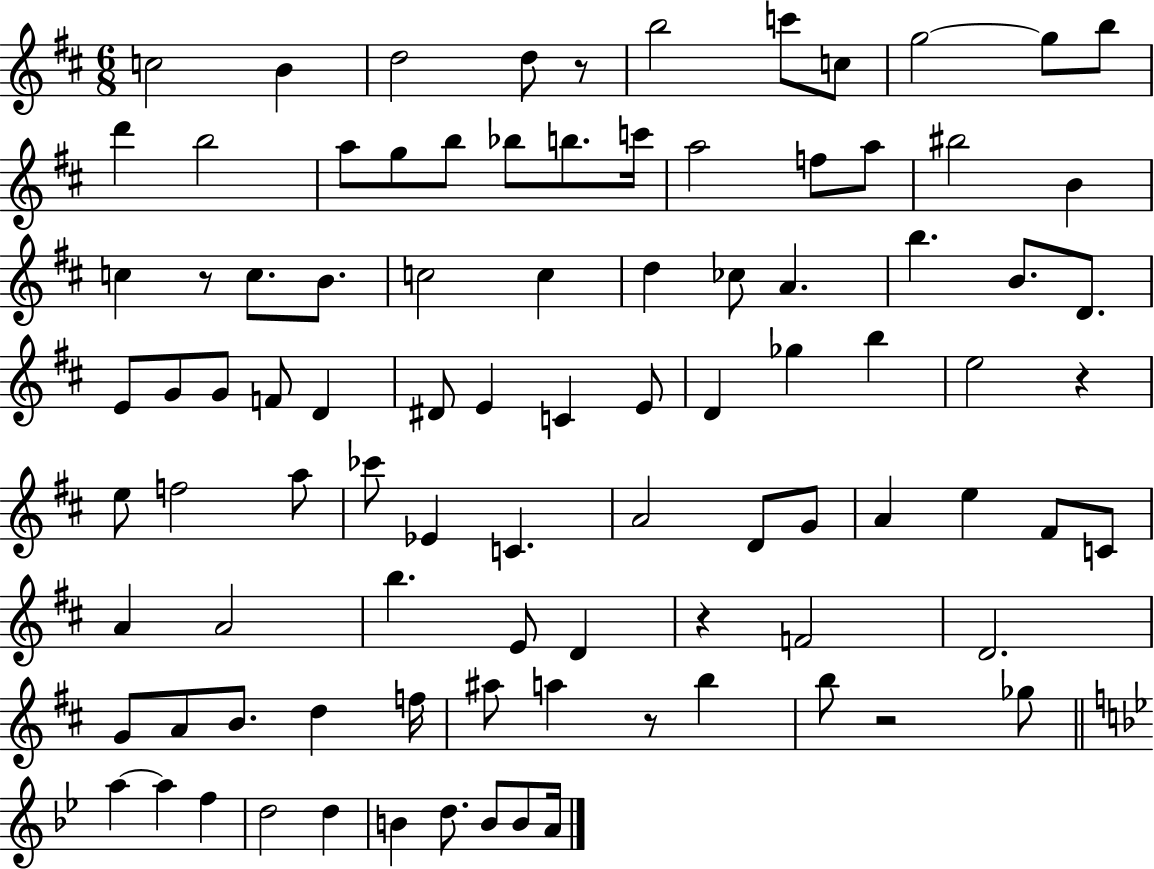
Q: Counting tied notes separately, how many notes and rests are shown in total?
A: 93